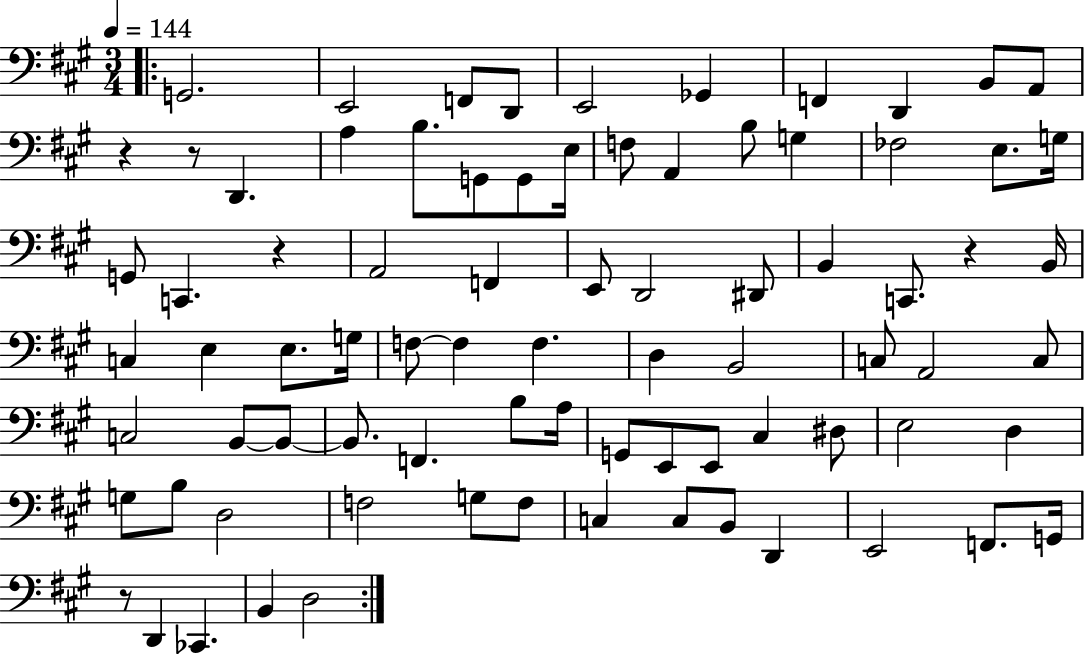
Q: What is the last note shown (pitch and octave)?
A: D3